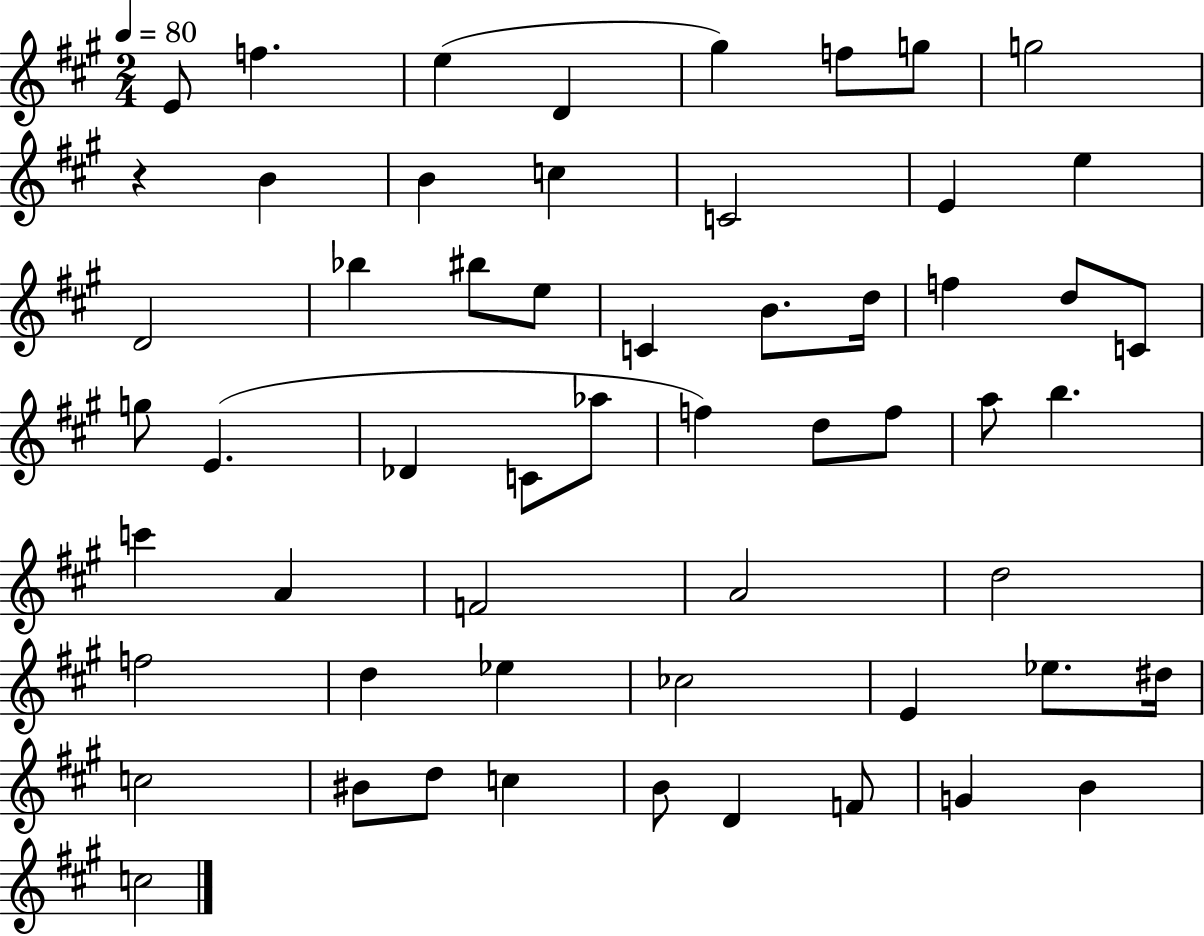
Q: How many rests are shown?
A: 1